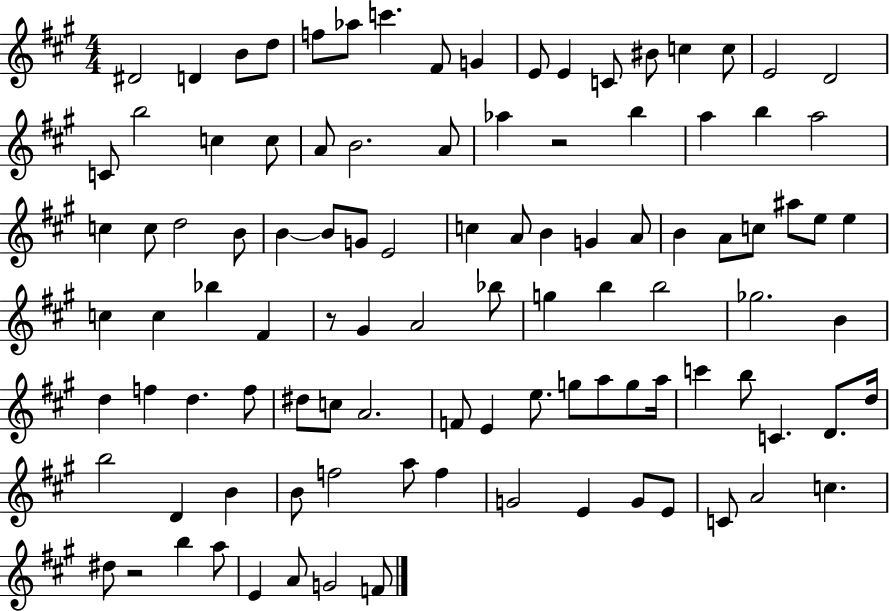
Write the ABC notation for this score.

X:1
T:
M:4/4
L:1/8
K:A
^D4 =D2 B =d | =f _a =c'3 ^F =G2 | E E2 =C ^B =c2 =c | E4 D4 |
=C b4 =c2 =c | A B6 A | _a2 z4 b2 | a2 b2 a4 |
=c2 =c d4 B | B2- B =G E4 | =c2 A B2 =G2 A | B2 A =c ^a e e2 |
=c2 =c2 _b2 F2 | z G2 A4 _b | =g2 b2 b4 | _g6 B2 |
d2 =f2 d3 =f | ^d =c A6 | =F E2 e3/2 =g a =g a/2 | =c'2 b =C3 D3/2 d/2 |
b4 D2 B2 | B =f4 a =f2 | =G4 E2 =G E | =C A4 =c3 |
^d z4 b2 a | E2 A =G4 =F |]